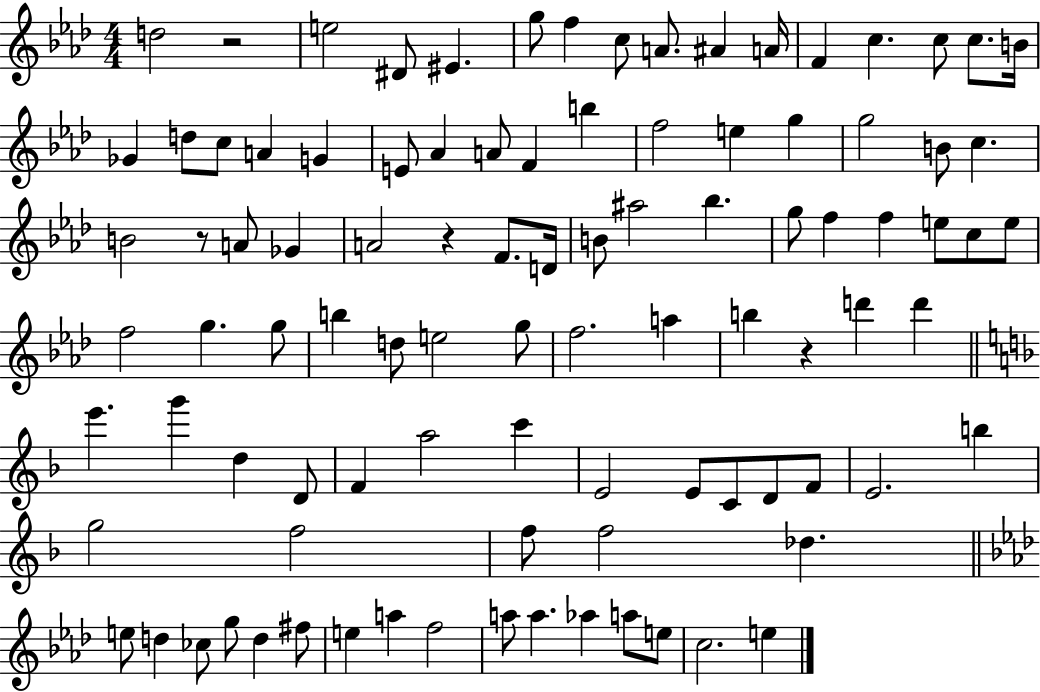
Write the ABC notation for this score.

X:1
T:
M:4/4
L:1/8
K:Ab
=d4 z4 | =e4 ^D ^E3 | g f2 c =A3/2 ^A2 =A/2 | F2 c3 c c3/2 =B/2 |
_G2 =d c =A2 =G2 | =E A2 =A F2 =b2 | f4 =e2 g2 | g4 =B c3 |
=B4 z =A _G2 | =A4 z2 F3/2 =D/2 | =B ^a4 _b3 | g f2 f2 =e c =e |
f4 g3 g | =b2 =d =e4 g | f6 =a2 | =b2 z2 =d'2 =d'2 ||
K:F
e'3 g'2 d2 D | F2 a4 c'2 | E4 E C D F | E6 =b2 |
g4 f4 | f f4 _d3 ||
K:Ab
=e =d2 _c g =d2 ^f | =e2 =a2 f4 | =a =a3 _a2 =a =e | c6 =e2 |]